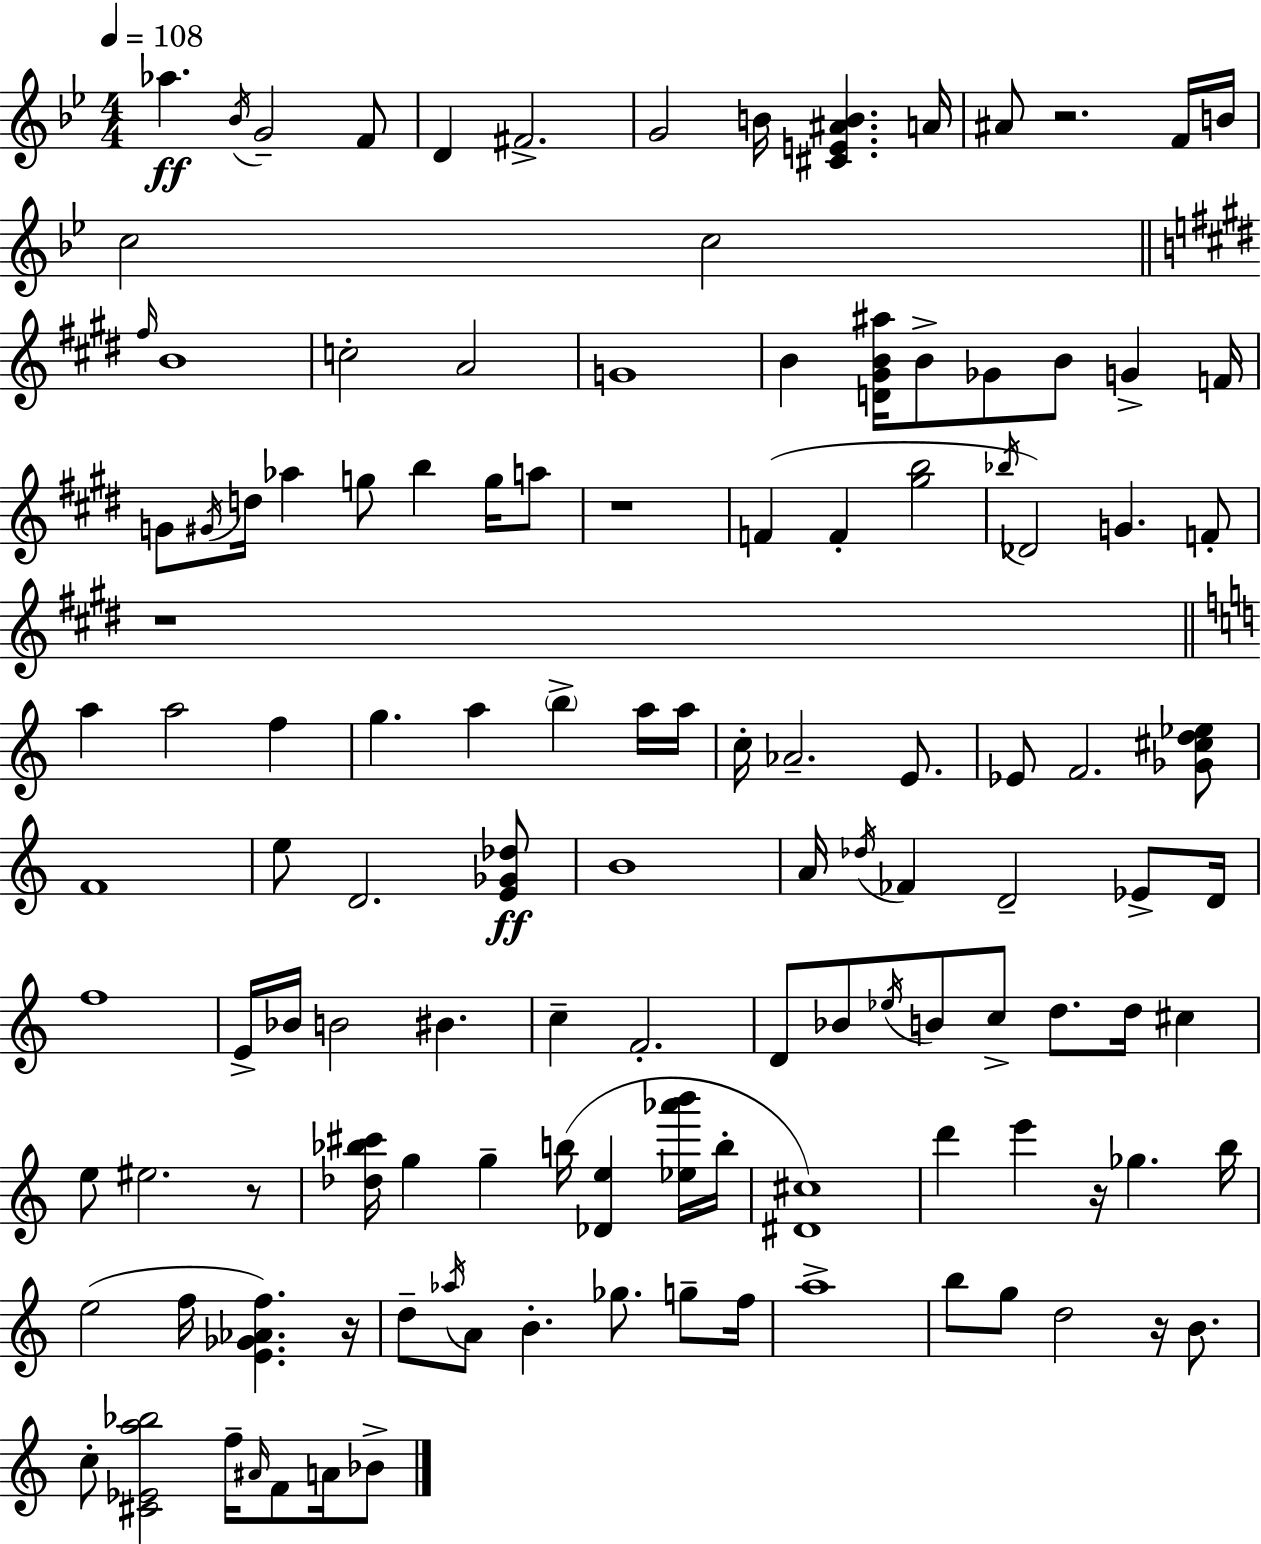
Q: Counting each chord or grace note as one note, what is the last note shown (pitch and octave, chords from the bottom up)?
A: Bb4